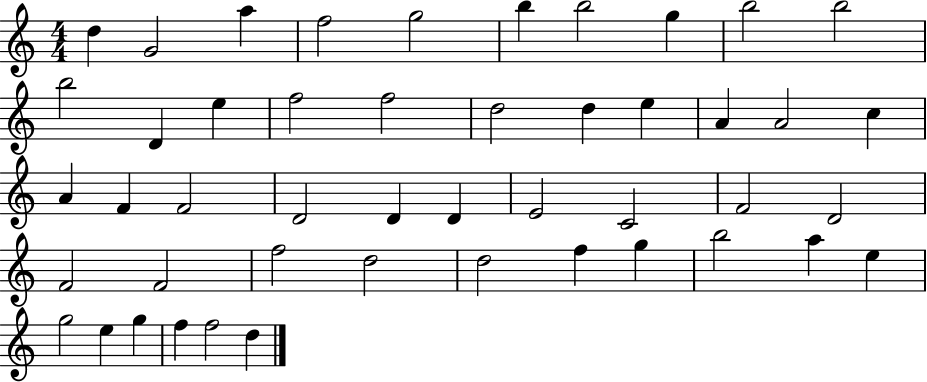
{
  \clef treble
  \numericTimeSignature
  \time 4/4
  \key c \major
  d''4 g'2 a''4 | f''2 g''2 | b''4 b''2 g''4 | b''2 b''2 | \break b''2 d'4 e''4 | f''2 f''2 | d''2 d''4 e''4 | a'4 a'2 c''4 | \break a'4 f'4 f'2 | d'2 d'4 d'4 | e'2 c'2 | f'2 d'2 | \break f'2 f'2 | f''2 d''2 | d''2 f''4 g''4 | b''2 a''4 e''4 | \break g''2 e''4 g''4 | f''4 f''2 d''4 | \bar "|."
}